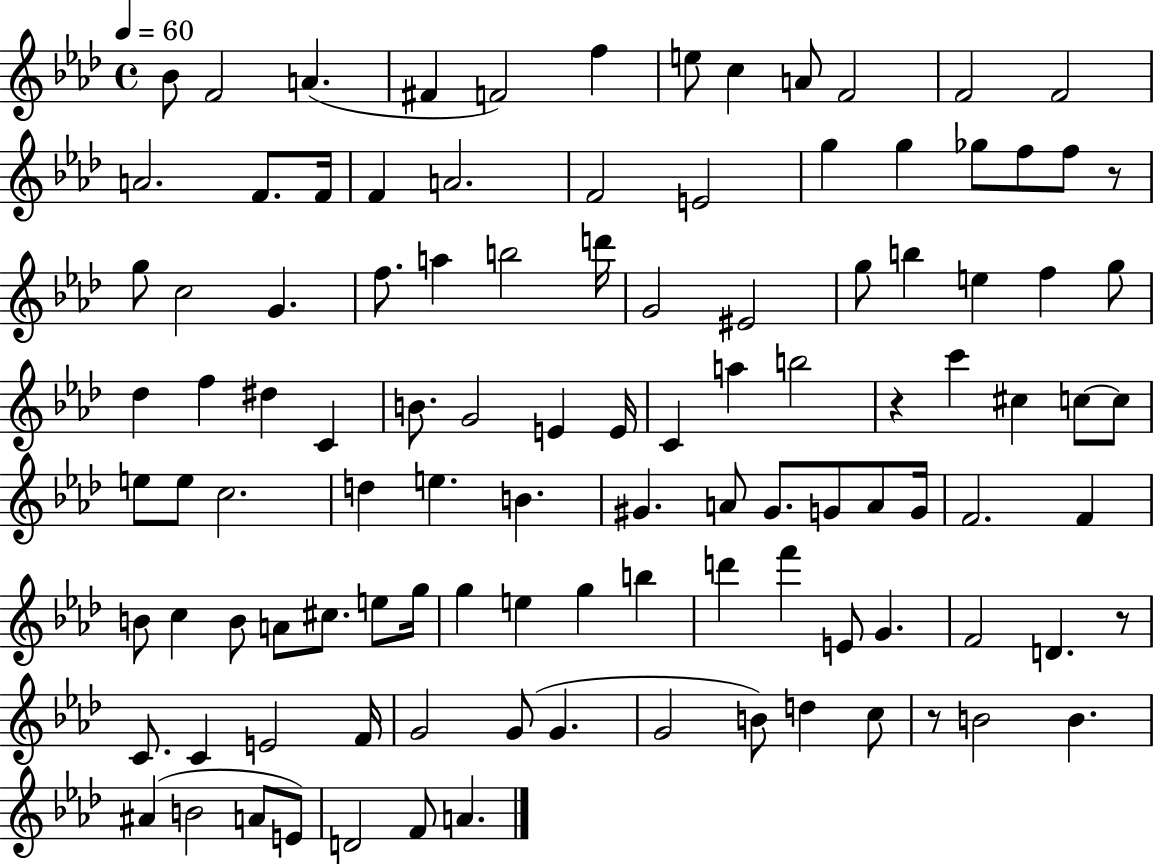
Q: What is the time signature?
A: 4/4